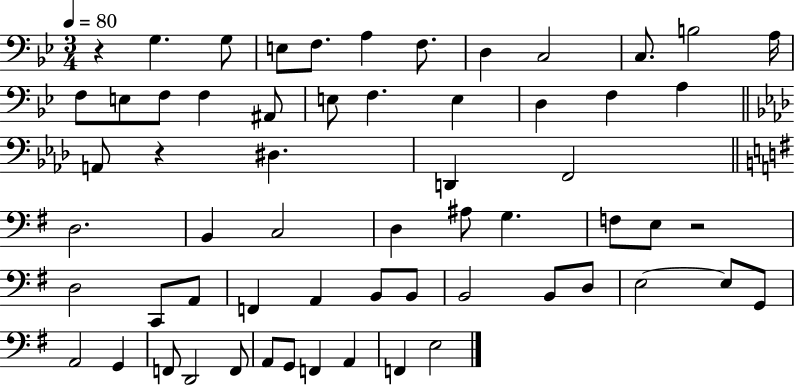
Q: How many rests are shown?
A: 3